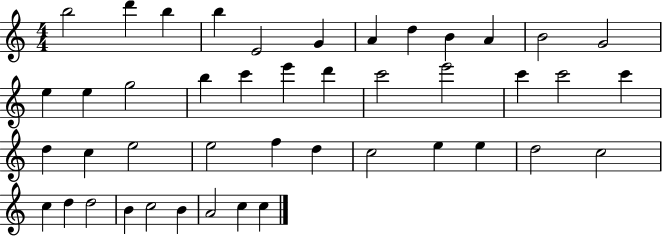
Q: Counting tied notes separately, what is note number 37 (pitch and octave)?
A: D5